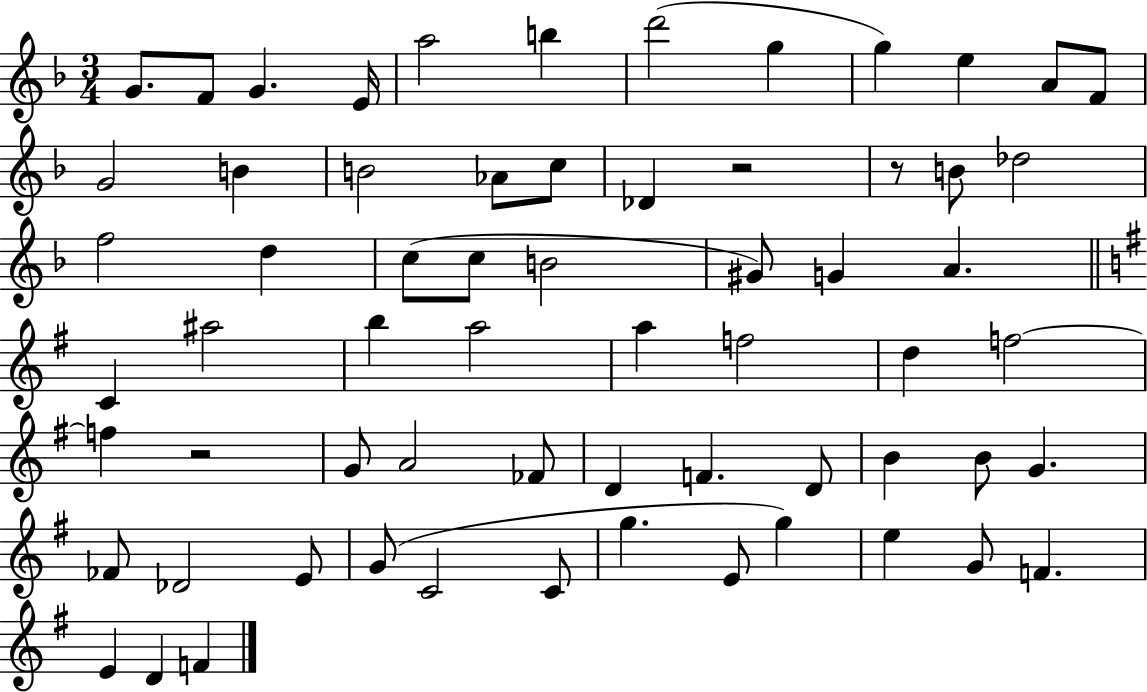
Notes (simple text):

G4/e. F4/e G4/q. E4/s A5/h B5/q D6/h G5/q G5/q E5/q A4/e F4/e G4/h B4/q B4/h Ab4/e C5/e Db4/q R/h R/e B4/e Db5/h F5/h D5/q C5/e C5/e B4/h G#4/e G4/q A4/q. C4/q A#5/h B5/q A5/h A5/q F5/h D5/q F5/h F5/q R/h G4/e A4/h Fb4/e D4/q F4/q. D4/e B4/q B4/e G4/q. Fb4/e Db4/h E4/e G4/e C4/h C4/e G5/q. E4/e G5/q E5/q G4/e F4/q. E4/q D4/q F4/q